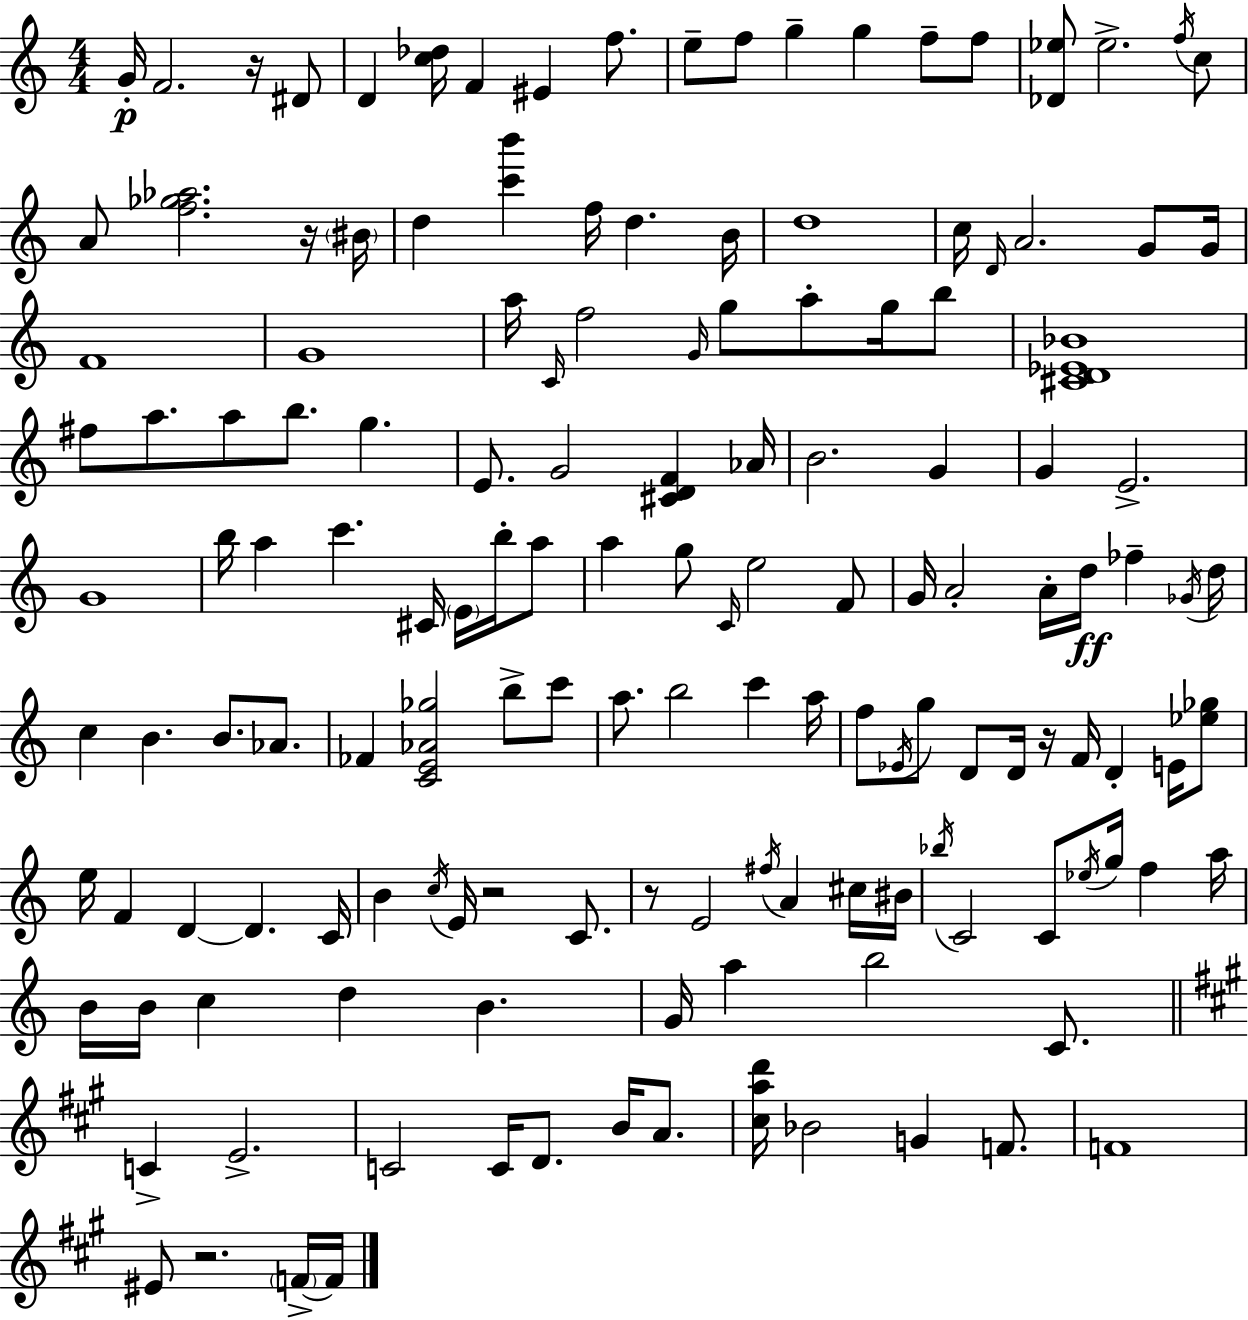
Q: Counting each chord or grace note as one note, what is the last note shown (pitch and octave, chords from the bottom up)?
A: F4